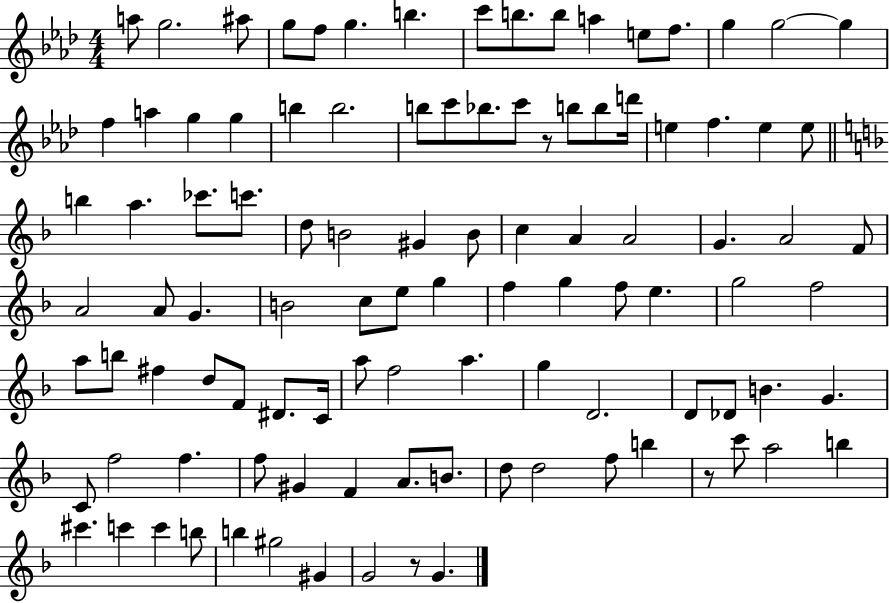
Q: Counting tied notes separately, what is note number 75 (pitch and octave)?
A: B4